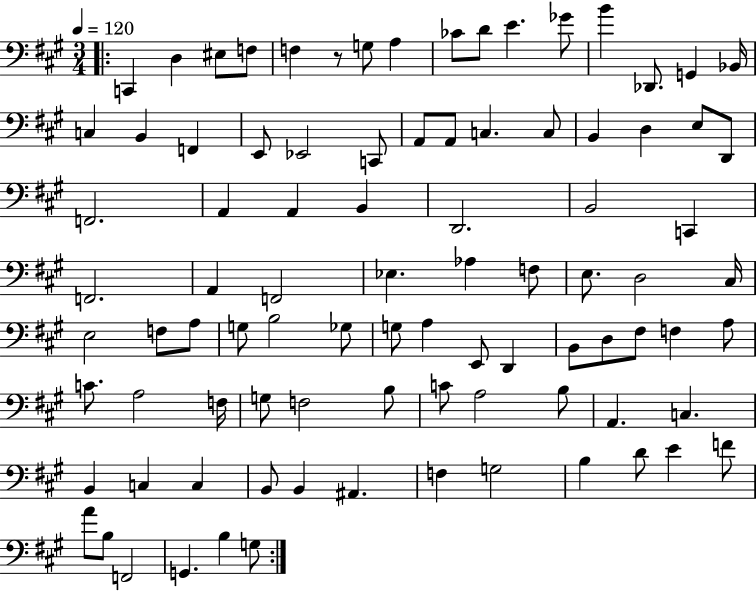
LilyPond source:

{
  \clef bass
  \numericTimeSignature
  \time 3/4
  \key a \major
  \tempo 4 = 120
  \repeat volta 2 { \bar ".|:" c,4 d4 eis8 f8 | f4 r8 g8 a4 | ces'8 d'8 e'4. ges'8 | b'4 des,8. g,4 bes,16 | \break c4 b,4 f,4 | e,8 ees,2 c,8 | a,8 a,8 c4. c8 | b,4 d4 e8 d,8 | \break f,2. | a,4 a,4 b,4 | d,2. | b,2 c,4 | \break f,2. | a,4 f,2 | ees4. aes4 f8 | e8. d2 cis16 | \break e2 f8 a8 | g8 b2 ges8 | g8 a4 e,8 d,4 | b,8 d8 fis8 f4 a8 | \break c'8. a2 f16 | g8 f2 b8 | c'8 a2 b8 | a,4. c4. | \break b,4 c4 c4 | b,8 b,4 ais,4. | f4 g2 | b4 d'8 e'4 f'8 | \break a'8 b8 f,2 | g,4. b4 g8 | }
}